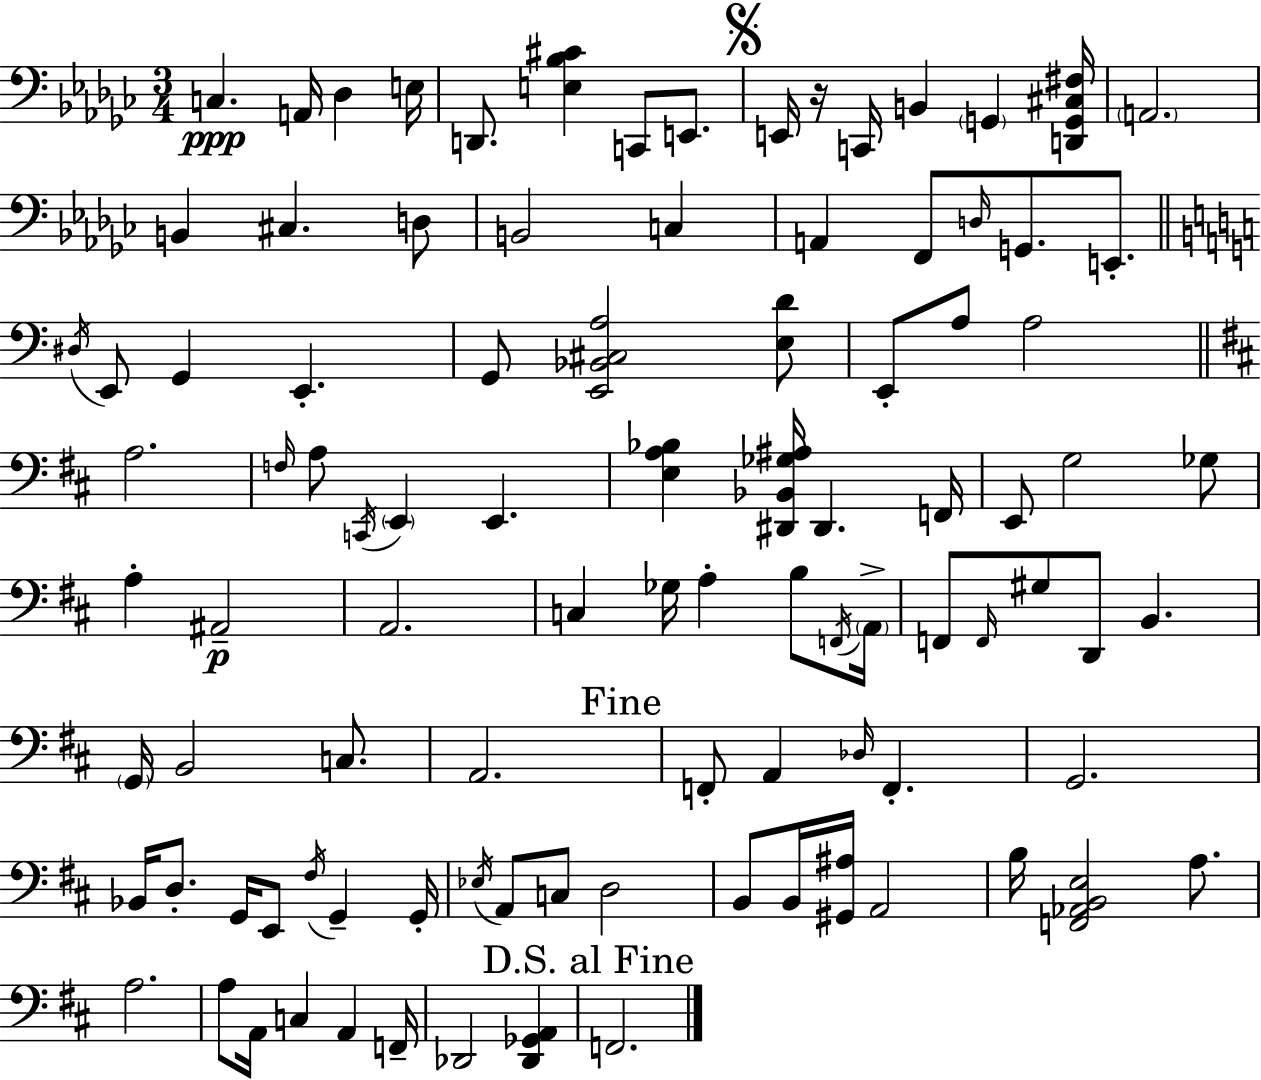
C3/q. A2/s Db3/q E3/s D2/e. [E3,Bb3,C#4]/q C2/e E2/e. E2/s R/s C2/s B2/q G2/q [D2,G2,C#3,F#3]/s A2/h. B2/q C#3/q. D3/e B2/h C3/q A2/q F2/e {D3/s} G2/e. E2/e. {D#3/s} E2/e G2/q E2/q. G2/e [E2,Bb2,C#3,A3]/h [E3,D4]/e E2/e A3/e A3/h A3/h. {F3/s} A3/e {C2/s} E2/q E2/q. [E3,A3,Bb3]/q [D#2,Bb2,Gb3,A#3]/s D#2/q. F2/s E2/e G3/h Gb3/e A3/q A#2/h A2/h. C3/q Gb3/s A3/q B3/e {F2/s} A2/s F2/e {F2/s} G#3/e D2/e B2/q. G2/s B2/h C3/e. A2/h. F2/e A2/q {Db3/s} F2/q. G2/h. Bb2/s D3/e. G2/s E2/e {F#3/s} G2/q G2/s {Eb3/s} A2/e C3/e D3/h B2/e B2/s [G#2,A#3]/s A2/h B3/s [F2,Ab2,B2,E3]/h A3/e. A3/h. A3/e A2/s C3/q A2/q F2/s Db2/h [Db2,Gb2,A2]/q F2/h.